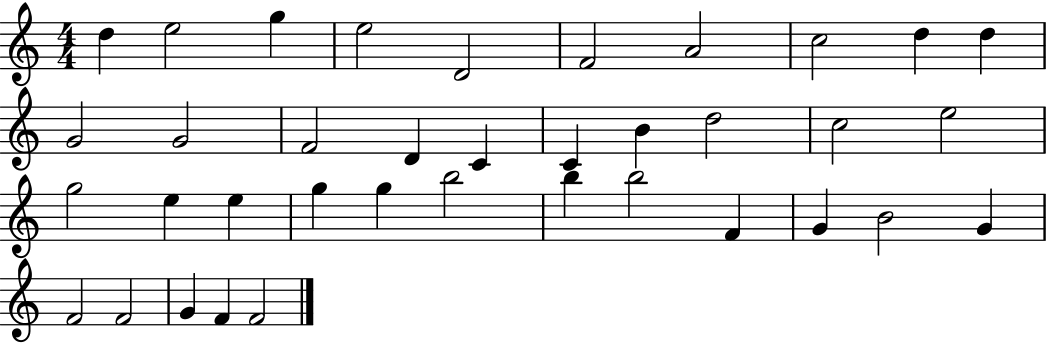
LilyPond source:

{
  \clef treble
  \numericTimeSignature
  \time 4/4
  \key c \major
  d''4 e''2 g''4 | e''2 d'2 | f'2 a'2 | c''2 d''4 d''4 | \break g'2 g'2 | f'2 d'4 c'4 | c'4 b'4 d''2 | c''2 e''2 | \break g''2 e''4 e''4 | g''4 g''4 b''2 | b''4 b''2 f'4 | g'4 b'2 g'4 | \break f'2 f'2 | g'4 f'4 f'2 | \bar "|."
}